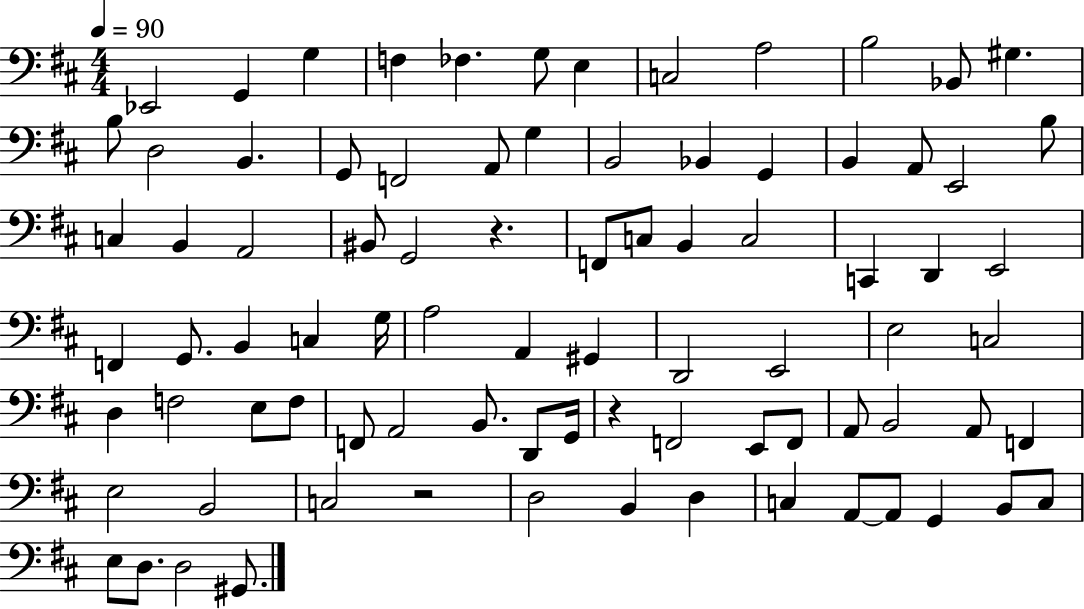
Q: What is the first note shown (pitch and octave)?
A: Eb2